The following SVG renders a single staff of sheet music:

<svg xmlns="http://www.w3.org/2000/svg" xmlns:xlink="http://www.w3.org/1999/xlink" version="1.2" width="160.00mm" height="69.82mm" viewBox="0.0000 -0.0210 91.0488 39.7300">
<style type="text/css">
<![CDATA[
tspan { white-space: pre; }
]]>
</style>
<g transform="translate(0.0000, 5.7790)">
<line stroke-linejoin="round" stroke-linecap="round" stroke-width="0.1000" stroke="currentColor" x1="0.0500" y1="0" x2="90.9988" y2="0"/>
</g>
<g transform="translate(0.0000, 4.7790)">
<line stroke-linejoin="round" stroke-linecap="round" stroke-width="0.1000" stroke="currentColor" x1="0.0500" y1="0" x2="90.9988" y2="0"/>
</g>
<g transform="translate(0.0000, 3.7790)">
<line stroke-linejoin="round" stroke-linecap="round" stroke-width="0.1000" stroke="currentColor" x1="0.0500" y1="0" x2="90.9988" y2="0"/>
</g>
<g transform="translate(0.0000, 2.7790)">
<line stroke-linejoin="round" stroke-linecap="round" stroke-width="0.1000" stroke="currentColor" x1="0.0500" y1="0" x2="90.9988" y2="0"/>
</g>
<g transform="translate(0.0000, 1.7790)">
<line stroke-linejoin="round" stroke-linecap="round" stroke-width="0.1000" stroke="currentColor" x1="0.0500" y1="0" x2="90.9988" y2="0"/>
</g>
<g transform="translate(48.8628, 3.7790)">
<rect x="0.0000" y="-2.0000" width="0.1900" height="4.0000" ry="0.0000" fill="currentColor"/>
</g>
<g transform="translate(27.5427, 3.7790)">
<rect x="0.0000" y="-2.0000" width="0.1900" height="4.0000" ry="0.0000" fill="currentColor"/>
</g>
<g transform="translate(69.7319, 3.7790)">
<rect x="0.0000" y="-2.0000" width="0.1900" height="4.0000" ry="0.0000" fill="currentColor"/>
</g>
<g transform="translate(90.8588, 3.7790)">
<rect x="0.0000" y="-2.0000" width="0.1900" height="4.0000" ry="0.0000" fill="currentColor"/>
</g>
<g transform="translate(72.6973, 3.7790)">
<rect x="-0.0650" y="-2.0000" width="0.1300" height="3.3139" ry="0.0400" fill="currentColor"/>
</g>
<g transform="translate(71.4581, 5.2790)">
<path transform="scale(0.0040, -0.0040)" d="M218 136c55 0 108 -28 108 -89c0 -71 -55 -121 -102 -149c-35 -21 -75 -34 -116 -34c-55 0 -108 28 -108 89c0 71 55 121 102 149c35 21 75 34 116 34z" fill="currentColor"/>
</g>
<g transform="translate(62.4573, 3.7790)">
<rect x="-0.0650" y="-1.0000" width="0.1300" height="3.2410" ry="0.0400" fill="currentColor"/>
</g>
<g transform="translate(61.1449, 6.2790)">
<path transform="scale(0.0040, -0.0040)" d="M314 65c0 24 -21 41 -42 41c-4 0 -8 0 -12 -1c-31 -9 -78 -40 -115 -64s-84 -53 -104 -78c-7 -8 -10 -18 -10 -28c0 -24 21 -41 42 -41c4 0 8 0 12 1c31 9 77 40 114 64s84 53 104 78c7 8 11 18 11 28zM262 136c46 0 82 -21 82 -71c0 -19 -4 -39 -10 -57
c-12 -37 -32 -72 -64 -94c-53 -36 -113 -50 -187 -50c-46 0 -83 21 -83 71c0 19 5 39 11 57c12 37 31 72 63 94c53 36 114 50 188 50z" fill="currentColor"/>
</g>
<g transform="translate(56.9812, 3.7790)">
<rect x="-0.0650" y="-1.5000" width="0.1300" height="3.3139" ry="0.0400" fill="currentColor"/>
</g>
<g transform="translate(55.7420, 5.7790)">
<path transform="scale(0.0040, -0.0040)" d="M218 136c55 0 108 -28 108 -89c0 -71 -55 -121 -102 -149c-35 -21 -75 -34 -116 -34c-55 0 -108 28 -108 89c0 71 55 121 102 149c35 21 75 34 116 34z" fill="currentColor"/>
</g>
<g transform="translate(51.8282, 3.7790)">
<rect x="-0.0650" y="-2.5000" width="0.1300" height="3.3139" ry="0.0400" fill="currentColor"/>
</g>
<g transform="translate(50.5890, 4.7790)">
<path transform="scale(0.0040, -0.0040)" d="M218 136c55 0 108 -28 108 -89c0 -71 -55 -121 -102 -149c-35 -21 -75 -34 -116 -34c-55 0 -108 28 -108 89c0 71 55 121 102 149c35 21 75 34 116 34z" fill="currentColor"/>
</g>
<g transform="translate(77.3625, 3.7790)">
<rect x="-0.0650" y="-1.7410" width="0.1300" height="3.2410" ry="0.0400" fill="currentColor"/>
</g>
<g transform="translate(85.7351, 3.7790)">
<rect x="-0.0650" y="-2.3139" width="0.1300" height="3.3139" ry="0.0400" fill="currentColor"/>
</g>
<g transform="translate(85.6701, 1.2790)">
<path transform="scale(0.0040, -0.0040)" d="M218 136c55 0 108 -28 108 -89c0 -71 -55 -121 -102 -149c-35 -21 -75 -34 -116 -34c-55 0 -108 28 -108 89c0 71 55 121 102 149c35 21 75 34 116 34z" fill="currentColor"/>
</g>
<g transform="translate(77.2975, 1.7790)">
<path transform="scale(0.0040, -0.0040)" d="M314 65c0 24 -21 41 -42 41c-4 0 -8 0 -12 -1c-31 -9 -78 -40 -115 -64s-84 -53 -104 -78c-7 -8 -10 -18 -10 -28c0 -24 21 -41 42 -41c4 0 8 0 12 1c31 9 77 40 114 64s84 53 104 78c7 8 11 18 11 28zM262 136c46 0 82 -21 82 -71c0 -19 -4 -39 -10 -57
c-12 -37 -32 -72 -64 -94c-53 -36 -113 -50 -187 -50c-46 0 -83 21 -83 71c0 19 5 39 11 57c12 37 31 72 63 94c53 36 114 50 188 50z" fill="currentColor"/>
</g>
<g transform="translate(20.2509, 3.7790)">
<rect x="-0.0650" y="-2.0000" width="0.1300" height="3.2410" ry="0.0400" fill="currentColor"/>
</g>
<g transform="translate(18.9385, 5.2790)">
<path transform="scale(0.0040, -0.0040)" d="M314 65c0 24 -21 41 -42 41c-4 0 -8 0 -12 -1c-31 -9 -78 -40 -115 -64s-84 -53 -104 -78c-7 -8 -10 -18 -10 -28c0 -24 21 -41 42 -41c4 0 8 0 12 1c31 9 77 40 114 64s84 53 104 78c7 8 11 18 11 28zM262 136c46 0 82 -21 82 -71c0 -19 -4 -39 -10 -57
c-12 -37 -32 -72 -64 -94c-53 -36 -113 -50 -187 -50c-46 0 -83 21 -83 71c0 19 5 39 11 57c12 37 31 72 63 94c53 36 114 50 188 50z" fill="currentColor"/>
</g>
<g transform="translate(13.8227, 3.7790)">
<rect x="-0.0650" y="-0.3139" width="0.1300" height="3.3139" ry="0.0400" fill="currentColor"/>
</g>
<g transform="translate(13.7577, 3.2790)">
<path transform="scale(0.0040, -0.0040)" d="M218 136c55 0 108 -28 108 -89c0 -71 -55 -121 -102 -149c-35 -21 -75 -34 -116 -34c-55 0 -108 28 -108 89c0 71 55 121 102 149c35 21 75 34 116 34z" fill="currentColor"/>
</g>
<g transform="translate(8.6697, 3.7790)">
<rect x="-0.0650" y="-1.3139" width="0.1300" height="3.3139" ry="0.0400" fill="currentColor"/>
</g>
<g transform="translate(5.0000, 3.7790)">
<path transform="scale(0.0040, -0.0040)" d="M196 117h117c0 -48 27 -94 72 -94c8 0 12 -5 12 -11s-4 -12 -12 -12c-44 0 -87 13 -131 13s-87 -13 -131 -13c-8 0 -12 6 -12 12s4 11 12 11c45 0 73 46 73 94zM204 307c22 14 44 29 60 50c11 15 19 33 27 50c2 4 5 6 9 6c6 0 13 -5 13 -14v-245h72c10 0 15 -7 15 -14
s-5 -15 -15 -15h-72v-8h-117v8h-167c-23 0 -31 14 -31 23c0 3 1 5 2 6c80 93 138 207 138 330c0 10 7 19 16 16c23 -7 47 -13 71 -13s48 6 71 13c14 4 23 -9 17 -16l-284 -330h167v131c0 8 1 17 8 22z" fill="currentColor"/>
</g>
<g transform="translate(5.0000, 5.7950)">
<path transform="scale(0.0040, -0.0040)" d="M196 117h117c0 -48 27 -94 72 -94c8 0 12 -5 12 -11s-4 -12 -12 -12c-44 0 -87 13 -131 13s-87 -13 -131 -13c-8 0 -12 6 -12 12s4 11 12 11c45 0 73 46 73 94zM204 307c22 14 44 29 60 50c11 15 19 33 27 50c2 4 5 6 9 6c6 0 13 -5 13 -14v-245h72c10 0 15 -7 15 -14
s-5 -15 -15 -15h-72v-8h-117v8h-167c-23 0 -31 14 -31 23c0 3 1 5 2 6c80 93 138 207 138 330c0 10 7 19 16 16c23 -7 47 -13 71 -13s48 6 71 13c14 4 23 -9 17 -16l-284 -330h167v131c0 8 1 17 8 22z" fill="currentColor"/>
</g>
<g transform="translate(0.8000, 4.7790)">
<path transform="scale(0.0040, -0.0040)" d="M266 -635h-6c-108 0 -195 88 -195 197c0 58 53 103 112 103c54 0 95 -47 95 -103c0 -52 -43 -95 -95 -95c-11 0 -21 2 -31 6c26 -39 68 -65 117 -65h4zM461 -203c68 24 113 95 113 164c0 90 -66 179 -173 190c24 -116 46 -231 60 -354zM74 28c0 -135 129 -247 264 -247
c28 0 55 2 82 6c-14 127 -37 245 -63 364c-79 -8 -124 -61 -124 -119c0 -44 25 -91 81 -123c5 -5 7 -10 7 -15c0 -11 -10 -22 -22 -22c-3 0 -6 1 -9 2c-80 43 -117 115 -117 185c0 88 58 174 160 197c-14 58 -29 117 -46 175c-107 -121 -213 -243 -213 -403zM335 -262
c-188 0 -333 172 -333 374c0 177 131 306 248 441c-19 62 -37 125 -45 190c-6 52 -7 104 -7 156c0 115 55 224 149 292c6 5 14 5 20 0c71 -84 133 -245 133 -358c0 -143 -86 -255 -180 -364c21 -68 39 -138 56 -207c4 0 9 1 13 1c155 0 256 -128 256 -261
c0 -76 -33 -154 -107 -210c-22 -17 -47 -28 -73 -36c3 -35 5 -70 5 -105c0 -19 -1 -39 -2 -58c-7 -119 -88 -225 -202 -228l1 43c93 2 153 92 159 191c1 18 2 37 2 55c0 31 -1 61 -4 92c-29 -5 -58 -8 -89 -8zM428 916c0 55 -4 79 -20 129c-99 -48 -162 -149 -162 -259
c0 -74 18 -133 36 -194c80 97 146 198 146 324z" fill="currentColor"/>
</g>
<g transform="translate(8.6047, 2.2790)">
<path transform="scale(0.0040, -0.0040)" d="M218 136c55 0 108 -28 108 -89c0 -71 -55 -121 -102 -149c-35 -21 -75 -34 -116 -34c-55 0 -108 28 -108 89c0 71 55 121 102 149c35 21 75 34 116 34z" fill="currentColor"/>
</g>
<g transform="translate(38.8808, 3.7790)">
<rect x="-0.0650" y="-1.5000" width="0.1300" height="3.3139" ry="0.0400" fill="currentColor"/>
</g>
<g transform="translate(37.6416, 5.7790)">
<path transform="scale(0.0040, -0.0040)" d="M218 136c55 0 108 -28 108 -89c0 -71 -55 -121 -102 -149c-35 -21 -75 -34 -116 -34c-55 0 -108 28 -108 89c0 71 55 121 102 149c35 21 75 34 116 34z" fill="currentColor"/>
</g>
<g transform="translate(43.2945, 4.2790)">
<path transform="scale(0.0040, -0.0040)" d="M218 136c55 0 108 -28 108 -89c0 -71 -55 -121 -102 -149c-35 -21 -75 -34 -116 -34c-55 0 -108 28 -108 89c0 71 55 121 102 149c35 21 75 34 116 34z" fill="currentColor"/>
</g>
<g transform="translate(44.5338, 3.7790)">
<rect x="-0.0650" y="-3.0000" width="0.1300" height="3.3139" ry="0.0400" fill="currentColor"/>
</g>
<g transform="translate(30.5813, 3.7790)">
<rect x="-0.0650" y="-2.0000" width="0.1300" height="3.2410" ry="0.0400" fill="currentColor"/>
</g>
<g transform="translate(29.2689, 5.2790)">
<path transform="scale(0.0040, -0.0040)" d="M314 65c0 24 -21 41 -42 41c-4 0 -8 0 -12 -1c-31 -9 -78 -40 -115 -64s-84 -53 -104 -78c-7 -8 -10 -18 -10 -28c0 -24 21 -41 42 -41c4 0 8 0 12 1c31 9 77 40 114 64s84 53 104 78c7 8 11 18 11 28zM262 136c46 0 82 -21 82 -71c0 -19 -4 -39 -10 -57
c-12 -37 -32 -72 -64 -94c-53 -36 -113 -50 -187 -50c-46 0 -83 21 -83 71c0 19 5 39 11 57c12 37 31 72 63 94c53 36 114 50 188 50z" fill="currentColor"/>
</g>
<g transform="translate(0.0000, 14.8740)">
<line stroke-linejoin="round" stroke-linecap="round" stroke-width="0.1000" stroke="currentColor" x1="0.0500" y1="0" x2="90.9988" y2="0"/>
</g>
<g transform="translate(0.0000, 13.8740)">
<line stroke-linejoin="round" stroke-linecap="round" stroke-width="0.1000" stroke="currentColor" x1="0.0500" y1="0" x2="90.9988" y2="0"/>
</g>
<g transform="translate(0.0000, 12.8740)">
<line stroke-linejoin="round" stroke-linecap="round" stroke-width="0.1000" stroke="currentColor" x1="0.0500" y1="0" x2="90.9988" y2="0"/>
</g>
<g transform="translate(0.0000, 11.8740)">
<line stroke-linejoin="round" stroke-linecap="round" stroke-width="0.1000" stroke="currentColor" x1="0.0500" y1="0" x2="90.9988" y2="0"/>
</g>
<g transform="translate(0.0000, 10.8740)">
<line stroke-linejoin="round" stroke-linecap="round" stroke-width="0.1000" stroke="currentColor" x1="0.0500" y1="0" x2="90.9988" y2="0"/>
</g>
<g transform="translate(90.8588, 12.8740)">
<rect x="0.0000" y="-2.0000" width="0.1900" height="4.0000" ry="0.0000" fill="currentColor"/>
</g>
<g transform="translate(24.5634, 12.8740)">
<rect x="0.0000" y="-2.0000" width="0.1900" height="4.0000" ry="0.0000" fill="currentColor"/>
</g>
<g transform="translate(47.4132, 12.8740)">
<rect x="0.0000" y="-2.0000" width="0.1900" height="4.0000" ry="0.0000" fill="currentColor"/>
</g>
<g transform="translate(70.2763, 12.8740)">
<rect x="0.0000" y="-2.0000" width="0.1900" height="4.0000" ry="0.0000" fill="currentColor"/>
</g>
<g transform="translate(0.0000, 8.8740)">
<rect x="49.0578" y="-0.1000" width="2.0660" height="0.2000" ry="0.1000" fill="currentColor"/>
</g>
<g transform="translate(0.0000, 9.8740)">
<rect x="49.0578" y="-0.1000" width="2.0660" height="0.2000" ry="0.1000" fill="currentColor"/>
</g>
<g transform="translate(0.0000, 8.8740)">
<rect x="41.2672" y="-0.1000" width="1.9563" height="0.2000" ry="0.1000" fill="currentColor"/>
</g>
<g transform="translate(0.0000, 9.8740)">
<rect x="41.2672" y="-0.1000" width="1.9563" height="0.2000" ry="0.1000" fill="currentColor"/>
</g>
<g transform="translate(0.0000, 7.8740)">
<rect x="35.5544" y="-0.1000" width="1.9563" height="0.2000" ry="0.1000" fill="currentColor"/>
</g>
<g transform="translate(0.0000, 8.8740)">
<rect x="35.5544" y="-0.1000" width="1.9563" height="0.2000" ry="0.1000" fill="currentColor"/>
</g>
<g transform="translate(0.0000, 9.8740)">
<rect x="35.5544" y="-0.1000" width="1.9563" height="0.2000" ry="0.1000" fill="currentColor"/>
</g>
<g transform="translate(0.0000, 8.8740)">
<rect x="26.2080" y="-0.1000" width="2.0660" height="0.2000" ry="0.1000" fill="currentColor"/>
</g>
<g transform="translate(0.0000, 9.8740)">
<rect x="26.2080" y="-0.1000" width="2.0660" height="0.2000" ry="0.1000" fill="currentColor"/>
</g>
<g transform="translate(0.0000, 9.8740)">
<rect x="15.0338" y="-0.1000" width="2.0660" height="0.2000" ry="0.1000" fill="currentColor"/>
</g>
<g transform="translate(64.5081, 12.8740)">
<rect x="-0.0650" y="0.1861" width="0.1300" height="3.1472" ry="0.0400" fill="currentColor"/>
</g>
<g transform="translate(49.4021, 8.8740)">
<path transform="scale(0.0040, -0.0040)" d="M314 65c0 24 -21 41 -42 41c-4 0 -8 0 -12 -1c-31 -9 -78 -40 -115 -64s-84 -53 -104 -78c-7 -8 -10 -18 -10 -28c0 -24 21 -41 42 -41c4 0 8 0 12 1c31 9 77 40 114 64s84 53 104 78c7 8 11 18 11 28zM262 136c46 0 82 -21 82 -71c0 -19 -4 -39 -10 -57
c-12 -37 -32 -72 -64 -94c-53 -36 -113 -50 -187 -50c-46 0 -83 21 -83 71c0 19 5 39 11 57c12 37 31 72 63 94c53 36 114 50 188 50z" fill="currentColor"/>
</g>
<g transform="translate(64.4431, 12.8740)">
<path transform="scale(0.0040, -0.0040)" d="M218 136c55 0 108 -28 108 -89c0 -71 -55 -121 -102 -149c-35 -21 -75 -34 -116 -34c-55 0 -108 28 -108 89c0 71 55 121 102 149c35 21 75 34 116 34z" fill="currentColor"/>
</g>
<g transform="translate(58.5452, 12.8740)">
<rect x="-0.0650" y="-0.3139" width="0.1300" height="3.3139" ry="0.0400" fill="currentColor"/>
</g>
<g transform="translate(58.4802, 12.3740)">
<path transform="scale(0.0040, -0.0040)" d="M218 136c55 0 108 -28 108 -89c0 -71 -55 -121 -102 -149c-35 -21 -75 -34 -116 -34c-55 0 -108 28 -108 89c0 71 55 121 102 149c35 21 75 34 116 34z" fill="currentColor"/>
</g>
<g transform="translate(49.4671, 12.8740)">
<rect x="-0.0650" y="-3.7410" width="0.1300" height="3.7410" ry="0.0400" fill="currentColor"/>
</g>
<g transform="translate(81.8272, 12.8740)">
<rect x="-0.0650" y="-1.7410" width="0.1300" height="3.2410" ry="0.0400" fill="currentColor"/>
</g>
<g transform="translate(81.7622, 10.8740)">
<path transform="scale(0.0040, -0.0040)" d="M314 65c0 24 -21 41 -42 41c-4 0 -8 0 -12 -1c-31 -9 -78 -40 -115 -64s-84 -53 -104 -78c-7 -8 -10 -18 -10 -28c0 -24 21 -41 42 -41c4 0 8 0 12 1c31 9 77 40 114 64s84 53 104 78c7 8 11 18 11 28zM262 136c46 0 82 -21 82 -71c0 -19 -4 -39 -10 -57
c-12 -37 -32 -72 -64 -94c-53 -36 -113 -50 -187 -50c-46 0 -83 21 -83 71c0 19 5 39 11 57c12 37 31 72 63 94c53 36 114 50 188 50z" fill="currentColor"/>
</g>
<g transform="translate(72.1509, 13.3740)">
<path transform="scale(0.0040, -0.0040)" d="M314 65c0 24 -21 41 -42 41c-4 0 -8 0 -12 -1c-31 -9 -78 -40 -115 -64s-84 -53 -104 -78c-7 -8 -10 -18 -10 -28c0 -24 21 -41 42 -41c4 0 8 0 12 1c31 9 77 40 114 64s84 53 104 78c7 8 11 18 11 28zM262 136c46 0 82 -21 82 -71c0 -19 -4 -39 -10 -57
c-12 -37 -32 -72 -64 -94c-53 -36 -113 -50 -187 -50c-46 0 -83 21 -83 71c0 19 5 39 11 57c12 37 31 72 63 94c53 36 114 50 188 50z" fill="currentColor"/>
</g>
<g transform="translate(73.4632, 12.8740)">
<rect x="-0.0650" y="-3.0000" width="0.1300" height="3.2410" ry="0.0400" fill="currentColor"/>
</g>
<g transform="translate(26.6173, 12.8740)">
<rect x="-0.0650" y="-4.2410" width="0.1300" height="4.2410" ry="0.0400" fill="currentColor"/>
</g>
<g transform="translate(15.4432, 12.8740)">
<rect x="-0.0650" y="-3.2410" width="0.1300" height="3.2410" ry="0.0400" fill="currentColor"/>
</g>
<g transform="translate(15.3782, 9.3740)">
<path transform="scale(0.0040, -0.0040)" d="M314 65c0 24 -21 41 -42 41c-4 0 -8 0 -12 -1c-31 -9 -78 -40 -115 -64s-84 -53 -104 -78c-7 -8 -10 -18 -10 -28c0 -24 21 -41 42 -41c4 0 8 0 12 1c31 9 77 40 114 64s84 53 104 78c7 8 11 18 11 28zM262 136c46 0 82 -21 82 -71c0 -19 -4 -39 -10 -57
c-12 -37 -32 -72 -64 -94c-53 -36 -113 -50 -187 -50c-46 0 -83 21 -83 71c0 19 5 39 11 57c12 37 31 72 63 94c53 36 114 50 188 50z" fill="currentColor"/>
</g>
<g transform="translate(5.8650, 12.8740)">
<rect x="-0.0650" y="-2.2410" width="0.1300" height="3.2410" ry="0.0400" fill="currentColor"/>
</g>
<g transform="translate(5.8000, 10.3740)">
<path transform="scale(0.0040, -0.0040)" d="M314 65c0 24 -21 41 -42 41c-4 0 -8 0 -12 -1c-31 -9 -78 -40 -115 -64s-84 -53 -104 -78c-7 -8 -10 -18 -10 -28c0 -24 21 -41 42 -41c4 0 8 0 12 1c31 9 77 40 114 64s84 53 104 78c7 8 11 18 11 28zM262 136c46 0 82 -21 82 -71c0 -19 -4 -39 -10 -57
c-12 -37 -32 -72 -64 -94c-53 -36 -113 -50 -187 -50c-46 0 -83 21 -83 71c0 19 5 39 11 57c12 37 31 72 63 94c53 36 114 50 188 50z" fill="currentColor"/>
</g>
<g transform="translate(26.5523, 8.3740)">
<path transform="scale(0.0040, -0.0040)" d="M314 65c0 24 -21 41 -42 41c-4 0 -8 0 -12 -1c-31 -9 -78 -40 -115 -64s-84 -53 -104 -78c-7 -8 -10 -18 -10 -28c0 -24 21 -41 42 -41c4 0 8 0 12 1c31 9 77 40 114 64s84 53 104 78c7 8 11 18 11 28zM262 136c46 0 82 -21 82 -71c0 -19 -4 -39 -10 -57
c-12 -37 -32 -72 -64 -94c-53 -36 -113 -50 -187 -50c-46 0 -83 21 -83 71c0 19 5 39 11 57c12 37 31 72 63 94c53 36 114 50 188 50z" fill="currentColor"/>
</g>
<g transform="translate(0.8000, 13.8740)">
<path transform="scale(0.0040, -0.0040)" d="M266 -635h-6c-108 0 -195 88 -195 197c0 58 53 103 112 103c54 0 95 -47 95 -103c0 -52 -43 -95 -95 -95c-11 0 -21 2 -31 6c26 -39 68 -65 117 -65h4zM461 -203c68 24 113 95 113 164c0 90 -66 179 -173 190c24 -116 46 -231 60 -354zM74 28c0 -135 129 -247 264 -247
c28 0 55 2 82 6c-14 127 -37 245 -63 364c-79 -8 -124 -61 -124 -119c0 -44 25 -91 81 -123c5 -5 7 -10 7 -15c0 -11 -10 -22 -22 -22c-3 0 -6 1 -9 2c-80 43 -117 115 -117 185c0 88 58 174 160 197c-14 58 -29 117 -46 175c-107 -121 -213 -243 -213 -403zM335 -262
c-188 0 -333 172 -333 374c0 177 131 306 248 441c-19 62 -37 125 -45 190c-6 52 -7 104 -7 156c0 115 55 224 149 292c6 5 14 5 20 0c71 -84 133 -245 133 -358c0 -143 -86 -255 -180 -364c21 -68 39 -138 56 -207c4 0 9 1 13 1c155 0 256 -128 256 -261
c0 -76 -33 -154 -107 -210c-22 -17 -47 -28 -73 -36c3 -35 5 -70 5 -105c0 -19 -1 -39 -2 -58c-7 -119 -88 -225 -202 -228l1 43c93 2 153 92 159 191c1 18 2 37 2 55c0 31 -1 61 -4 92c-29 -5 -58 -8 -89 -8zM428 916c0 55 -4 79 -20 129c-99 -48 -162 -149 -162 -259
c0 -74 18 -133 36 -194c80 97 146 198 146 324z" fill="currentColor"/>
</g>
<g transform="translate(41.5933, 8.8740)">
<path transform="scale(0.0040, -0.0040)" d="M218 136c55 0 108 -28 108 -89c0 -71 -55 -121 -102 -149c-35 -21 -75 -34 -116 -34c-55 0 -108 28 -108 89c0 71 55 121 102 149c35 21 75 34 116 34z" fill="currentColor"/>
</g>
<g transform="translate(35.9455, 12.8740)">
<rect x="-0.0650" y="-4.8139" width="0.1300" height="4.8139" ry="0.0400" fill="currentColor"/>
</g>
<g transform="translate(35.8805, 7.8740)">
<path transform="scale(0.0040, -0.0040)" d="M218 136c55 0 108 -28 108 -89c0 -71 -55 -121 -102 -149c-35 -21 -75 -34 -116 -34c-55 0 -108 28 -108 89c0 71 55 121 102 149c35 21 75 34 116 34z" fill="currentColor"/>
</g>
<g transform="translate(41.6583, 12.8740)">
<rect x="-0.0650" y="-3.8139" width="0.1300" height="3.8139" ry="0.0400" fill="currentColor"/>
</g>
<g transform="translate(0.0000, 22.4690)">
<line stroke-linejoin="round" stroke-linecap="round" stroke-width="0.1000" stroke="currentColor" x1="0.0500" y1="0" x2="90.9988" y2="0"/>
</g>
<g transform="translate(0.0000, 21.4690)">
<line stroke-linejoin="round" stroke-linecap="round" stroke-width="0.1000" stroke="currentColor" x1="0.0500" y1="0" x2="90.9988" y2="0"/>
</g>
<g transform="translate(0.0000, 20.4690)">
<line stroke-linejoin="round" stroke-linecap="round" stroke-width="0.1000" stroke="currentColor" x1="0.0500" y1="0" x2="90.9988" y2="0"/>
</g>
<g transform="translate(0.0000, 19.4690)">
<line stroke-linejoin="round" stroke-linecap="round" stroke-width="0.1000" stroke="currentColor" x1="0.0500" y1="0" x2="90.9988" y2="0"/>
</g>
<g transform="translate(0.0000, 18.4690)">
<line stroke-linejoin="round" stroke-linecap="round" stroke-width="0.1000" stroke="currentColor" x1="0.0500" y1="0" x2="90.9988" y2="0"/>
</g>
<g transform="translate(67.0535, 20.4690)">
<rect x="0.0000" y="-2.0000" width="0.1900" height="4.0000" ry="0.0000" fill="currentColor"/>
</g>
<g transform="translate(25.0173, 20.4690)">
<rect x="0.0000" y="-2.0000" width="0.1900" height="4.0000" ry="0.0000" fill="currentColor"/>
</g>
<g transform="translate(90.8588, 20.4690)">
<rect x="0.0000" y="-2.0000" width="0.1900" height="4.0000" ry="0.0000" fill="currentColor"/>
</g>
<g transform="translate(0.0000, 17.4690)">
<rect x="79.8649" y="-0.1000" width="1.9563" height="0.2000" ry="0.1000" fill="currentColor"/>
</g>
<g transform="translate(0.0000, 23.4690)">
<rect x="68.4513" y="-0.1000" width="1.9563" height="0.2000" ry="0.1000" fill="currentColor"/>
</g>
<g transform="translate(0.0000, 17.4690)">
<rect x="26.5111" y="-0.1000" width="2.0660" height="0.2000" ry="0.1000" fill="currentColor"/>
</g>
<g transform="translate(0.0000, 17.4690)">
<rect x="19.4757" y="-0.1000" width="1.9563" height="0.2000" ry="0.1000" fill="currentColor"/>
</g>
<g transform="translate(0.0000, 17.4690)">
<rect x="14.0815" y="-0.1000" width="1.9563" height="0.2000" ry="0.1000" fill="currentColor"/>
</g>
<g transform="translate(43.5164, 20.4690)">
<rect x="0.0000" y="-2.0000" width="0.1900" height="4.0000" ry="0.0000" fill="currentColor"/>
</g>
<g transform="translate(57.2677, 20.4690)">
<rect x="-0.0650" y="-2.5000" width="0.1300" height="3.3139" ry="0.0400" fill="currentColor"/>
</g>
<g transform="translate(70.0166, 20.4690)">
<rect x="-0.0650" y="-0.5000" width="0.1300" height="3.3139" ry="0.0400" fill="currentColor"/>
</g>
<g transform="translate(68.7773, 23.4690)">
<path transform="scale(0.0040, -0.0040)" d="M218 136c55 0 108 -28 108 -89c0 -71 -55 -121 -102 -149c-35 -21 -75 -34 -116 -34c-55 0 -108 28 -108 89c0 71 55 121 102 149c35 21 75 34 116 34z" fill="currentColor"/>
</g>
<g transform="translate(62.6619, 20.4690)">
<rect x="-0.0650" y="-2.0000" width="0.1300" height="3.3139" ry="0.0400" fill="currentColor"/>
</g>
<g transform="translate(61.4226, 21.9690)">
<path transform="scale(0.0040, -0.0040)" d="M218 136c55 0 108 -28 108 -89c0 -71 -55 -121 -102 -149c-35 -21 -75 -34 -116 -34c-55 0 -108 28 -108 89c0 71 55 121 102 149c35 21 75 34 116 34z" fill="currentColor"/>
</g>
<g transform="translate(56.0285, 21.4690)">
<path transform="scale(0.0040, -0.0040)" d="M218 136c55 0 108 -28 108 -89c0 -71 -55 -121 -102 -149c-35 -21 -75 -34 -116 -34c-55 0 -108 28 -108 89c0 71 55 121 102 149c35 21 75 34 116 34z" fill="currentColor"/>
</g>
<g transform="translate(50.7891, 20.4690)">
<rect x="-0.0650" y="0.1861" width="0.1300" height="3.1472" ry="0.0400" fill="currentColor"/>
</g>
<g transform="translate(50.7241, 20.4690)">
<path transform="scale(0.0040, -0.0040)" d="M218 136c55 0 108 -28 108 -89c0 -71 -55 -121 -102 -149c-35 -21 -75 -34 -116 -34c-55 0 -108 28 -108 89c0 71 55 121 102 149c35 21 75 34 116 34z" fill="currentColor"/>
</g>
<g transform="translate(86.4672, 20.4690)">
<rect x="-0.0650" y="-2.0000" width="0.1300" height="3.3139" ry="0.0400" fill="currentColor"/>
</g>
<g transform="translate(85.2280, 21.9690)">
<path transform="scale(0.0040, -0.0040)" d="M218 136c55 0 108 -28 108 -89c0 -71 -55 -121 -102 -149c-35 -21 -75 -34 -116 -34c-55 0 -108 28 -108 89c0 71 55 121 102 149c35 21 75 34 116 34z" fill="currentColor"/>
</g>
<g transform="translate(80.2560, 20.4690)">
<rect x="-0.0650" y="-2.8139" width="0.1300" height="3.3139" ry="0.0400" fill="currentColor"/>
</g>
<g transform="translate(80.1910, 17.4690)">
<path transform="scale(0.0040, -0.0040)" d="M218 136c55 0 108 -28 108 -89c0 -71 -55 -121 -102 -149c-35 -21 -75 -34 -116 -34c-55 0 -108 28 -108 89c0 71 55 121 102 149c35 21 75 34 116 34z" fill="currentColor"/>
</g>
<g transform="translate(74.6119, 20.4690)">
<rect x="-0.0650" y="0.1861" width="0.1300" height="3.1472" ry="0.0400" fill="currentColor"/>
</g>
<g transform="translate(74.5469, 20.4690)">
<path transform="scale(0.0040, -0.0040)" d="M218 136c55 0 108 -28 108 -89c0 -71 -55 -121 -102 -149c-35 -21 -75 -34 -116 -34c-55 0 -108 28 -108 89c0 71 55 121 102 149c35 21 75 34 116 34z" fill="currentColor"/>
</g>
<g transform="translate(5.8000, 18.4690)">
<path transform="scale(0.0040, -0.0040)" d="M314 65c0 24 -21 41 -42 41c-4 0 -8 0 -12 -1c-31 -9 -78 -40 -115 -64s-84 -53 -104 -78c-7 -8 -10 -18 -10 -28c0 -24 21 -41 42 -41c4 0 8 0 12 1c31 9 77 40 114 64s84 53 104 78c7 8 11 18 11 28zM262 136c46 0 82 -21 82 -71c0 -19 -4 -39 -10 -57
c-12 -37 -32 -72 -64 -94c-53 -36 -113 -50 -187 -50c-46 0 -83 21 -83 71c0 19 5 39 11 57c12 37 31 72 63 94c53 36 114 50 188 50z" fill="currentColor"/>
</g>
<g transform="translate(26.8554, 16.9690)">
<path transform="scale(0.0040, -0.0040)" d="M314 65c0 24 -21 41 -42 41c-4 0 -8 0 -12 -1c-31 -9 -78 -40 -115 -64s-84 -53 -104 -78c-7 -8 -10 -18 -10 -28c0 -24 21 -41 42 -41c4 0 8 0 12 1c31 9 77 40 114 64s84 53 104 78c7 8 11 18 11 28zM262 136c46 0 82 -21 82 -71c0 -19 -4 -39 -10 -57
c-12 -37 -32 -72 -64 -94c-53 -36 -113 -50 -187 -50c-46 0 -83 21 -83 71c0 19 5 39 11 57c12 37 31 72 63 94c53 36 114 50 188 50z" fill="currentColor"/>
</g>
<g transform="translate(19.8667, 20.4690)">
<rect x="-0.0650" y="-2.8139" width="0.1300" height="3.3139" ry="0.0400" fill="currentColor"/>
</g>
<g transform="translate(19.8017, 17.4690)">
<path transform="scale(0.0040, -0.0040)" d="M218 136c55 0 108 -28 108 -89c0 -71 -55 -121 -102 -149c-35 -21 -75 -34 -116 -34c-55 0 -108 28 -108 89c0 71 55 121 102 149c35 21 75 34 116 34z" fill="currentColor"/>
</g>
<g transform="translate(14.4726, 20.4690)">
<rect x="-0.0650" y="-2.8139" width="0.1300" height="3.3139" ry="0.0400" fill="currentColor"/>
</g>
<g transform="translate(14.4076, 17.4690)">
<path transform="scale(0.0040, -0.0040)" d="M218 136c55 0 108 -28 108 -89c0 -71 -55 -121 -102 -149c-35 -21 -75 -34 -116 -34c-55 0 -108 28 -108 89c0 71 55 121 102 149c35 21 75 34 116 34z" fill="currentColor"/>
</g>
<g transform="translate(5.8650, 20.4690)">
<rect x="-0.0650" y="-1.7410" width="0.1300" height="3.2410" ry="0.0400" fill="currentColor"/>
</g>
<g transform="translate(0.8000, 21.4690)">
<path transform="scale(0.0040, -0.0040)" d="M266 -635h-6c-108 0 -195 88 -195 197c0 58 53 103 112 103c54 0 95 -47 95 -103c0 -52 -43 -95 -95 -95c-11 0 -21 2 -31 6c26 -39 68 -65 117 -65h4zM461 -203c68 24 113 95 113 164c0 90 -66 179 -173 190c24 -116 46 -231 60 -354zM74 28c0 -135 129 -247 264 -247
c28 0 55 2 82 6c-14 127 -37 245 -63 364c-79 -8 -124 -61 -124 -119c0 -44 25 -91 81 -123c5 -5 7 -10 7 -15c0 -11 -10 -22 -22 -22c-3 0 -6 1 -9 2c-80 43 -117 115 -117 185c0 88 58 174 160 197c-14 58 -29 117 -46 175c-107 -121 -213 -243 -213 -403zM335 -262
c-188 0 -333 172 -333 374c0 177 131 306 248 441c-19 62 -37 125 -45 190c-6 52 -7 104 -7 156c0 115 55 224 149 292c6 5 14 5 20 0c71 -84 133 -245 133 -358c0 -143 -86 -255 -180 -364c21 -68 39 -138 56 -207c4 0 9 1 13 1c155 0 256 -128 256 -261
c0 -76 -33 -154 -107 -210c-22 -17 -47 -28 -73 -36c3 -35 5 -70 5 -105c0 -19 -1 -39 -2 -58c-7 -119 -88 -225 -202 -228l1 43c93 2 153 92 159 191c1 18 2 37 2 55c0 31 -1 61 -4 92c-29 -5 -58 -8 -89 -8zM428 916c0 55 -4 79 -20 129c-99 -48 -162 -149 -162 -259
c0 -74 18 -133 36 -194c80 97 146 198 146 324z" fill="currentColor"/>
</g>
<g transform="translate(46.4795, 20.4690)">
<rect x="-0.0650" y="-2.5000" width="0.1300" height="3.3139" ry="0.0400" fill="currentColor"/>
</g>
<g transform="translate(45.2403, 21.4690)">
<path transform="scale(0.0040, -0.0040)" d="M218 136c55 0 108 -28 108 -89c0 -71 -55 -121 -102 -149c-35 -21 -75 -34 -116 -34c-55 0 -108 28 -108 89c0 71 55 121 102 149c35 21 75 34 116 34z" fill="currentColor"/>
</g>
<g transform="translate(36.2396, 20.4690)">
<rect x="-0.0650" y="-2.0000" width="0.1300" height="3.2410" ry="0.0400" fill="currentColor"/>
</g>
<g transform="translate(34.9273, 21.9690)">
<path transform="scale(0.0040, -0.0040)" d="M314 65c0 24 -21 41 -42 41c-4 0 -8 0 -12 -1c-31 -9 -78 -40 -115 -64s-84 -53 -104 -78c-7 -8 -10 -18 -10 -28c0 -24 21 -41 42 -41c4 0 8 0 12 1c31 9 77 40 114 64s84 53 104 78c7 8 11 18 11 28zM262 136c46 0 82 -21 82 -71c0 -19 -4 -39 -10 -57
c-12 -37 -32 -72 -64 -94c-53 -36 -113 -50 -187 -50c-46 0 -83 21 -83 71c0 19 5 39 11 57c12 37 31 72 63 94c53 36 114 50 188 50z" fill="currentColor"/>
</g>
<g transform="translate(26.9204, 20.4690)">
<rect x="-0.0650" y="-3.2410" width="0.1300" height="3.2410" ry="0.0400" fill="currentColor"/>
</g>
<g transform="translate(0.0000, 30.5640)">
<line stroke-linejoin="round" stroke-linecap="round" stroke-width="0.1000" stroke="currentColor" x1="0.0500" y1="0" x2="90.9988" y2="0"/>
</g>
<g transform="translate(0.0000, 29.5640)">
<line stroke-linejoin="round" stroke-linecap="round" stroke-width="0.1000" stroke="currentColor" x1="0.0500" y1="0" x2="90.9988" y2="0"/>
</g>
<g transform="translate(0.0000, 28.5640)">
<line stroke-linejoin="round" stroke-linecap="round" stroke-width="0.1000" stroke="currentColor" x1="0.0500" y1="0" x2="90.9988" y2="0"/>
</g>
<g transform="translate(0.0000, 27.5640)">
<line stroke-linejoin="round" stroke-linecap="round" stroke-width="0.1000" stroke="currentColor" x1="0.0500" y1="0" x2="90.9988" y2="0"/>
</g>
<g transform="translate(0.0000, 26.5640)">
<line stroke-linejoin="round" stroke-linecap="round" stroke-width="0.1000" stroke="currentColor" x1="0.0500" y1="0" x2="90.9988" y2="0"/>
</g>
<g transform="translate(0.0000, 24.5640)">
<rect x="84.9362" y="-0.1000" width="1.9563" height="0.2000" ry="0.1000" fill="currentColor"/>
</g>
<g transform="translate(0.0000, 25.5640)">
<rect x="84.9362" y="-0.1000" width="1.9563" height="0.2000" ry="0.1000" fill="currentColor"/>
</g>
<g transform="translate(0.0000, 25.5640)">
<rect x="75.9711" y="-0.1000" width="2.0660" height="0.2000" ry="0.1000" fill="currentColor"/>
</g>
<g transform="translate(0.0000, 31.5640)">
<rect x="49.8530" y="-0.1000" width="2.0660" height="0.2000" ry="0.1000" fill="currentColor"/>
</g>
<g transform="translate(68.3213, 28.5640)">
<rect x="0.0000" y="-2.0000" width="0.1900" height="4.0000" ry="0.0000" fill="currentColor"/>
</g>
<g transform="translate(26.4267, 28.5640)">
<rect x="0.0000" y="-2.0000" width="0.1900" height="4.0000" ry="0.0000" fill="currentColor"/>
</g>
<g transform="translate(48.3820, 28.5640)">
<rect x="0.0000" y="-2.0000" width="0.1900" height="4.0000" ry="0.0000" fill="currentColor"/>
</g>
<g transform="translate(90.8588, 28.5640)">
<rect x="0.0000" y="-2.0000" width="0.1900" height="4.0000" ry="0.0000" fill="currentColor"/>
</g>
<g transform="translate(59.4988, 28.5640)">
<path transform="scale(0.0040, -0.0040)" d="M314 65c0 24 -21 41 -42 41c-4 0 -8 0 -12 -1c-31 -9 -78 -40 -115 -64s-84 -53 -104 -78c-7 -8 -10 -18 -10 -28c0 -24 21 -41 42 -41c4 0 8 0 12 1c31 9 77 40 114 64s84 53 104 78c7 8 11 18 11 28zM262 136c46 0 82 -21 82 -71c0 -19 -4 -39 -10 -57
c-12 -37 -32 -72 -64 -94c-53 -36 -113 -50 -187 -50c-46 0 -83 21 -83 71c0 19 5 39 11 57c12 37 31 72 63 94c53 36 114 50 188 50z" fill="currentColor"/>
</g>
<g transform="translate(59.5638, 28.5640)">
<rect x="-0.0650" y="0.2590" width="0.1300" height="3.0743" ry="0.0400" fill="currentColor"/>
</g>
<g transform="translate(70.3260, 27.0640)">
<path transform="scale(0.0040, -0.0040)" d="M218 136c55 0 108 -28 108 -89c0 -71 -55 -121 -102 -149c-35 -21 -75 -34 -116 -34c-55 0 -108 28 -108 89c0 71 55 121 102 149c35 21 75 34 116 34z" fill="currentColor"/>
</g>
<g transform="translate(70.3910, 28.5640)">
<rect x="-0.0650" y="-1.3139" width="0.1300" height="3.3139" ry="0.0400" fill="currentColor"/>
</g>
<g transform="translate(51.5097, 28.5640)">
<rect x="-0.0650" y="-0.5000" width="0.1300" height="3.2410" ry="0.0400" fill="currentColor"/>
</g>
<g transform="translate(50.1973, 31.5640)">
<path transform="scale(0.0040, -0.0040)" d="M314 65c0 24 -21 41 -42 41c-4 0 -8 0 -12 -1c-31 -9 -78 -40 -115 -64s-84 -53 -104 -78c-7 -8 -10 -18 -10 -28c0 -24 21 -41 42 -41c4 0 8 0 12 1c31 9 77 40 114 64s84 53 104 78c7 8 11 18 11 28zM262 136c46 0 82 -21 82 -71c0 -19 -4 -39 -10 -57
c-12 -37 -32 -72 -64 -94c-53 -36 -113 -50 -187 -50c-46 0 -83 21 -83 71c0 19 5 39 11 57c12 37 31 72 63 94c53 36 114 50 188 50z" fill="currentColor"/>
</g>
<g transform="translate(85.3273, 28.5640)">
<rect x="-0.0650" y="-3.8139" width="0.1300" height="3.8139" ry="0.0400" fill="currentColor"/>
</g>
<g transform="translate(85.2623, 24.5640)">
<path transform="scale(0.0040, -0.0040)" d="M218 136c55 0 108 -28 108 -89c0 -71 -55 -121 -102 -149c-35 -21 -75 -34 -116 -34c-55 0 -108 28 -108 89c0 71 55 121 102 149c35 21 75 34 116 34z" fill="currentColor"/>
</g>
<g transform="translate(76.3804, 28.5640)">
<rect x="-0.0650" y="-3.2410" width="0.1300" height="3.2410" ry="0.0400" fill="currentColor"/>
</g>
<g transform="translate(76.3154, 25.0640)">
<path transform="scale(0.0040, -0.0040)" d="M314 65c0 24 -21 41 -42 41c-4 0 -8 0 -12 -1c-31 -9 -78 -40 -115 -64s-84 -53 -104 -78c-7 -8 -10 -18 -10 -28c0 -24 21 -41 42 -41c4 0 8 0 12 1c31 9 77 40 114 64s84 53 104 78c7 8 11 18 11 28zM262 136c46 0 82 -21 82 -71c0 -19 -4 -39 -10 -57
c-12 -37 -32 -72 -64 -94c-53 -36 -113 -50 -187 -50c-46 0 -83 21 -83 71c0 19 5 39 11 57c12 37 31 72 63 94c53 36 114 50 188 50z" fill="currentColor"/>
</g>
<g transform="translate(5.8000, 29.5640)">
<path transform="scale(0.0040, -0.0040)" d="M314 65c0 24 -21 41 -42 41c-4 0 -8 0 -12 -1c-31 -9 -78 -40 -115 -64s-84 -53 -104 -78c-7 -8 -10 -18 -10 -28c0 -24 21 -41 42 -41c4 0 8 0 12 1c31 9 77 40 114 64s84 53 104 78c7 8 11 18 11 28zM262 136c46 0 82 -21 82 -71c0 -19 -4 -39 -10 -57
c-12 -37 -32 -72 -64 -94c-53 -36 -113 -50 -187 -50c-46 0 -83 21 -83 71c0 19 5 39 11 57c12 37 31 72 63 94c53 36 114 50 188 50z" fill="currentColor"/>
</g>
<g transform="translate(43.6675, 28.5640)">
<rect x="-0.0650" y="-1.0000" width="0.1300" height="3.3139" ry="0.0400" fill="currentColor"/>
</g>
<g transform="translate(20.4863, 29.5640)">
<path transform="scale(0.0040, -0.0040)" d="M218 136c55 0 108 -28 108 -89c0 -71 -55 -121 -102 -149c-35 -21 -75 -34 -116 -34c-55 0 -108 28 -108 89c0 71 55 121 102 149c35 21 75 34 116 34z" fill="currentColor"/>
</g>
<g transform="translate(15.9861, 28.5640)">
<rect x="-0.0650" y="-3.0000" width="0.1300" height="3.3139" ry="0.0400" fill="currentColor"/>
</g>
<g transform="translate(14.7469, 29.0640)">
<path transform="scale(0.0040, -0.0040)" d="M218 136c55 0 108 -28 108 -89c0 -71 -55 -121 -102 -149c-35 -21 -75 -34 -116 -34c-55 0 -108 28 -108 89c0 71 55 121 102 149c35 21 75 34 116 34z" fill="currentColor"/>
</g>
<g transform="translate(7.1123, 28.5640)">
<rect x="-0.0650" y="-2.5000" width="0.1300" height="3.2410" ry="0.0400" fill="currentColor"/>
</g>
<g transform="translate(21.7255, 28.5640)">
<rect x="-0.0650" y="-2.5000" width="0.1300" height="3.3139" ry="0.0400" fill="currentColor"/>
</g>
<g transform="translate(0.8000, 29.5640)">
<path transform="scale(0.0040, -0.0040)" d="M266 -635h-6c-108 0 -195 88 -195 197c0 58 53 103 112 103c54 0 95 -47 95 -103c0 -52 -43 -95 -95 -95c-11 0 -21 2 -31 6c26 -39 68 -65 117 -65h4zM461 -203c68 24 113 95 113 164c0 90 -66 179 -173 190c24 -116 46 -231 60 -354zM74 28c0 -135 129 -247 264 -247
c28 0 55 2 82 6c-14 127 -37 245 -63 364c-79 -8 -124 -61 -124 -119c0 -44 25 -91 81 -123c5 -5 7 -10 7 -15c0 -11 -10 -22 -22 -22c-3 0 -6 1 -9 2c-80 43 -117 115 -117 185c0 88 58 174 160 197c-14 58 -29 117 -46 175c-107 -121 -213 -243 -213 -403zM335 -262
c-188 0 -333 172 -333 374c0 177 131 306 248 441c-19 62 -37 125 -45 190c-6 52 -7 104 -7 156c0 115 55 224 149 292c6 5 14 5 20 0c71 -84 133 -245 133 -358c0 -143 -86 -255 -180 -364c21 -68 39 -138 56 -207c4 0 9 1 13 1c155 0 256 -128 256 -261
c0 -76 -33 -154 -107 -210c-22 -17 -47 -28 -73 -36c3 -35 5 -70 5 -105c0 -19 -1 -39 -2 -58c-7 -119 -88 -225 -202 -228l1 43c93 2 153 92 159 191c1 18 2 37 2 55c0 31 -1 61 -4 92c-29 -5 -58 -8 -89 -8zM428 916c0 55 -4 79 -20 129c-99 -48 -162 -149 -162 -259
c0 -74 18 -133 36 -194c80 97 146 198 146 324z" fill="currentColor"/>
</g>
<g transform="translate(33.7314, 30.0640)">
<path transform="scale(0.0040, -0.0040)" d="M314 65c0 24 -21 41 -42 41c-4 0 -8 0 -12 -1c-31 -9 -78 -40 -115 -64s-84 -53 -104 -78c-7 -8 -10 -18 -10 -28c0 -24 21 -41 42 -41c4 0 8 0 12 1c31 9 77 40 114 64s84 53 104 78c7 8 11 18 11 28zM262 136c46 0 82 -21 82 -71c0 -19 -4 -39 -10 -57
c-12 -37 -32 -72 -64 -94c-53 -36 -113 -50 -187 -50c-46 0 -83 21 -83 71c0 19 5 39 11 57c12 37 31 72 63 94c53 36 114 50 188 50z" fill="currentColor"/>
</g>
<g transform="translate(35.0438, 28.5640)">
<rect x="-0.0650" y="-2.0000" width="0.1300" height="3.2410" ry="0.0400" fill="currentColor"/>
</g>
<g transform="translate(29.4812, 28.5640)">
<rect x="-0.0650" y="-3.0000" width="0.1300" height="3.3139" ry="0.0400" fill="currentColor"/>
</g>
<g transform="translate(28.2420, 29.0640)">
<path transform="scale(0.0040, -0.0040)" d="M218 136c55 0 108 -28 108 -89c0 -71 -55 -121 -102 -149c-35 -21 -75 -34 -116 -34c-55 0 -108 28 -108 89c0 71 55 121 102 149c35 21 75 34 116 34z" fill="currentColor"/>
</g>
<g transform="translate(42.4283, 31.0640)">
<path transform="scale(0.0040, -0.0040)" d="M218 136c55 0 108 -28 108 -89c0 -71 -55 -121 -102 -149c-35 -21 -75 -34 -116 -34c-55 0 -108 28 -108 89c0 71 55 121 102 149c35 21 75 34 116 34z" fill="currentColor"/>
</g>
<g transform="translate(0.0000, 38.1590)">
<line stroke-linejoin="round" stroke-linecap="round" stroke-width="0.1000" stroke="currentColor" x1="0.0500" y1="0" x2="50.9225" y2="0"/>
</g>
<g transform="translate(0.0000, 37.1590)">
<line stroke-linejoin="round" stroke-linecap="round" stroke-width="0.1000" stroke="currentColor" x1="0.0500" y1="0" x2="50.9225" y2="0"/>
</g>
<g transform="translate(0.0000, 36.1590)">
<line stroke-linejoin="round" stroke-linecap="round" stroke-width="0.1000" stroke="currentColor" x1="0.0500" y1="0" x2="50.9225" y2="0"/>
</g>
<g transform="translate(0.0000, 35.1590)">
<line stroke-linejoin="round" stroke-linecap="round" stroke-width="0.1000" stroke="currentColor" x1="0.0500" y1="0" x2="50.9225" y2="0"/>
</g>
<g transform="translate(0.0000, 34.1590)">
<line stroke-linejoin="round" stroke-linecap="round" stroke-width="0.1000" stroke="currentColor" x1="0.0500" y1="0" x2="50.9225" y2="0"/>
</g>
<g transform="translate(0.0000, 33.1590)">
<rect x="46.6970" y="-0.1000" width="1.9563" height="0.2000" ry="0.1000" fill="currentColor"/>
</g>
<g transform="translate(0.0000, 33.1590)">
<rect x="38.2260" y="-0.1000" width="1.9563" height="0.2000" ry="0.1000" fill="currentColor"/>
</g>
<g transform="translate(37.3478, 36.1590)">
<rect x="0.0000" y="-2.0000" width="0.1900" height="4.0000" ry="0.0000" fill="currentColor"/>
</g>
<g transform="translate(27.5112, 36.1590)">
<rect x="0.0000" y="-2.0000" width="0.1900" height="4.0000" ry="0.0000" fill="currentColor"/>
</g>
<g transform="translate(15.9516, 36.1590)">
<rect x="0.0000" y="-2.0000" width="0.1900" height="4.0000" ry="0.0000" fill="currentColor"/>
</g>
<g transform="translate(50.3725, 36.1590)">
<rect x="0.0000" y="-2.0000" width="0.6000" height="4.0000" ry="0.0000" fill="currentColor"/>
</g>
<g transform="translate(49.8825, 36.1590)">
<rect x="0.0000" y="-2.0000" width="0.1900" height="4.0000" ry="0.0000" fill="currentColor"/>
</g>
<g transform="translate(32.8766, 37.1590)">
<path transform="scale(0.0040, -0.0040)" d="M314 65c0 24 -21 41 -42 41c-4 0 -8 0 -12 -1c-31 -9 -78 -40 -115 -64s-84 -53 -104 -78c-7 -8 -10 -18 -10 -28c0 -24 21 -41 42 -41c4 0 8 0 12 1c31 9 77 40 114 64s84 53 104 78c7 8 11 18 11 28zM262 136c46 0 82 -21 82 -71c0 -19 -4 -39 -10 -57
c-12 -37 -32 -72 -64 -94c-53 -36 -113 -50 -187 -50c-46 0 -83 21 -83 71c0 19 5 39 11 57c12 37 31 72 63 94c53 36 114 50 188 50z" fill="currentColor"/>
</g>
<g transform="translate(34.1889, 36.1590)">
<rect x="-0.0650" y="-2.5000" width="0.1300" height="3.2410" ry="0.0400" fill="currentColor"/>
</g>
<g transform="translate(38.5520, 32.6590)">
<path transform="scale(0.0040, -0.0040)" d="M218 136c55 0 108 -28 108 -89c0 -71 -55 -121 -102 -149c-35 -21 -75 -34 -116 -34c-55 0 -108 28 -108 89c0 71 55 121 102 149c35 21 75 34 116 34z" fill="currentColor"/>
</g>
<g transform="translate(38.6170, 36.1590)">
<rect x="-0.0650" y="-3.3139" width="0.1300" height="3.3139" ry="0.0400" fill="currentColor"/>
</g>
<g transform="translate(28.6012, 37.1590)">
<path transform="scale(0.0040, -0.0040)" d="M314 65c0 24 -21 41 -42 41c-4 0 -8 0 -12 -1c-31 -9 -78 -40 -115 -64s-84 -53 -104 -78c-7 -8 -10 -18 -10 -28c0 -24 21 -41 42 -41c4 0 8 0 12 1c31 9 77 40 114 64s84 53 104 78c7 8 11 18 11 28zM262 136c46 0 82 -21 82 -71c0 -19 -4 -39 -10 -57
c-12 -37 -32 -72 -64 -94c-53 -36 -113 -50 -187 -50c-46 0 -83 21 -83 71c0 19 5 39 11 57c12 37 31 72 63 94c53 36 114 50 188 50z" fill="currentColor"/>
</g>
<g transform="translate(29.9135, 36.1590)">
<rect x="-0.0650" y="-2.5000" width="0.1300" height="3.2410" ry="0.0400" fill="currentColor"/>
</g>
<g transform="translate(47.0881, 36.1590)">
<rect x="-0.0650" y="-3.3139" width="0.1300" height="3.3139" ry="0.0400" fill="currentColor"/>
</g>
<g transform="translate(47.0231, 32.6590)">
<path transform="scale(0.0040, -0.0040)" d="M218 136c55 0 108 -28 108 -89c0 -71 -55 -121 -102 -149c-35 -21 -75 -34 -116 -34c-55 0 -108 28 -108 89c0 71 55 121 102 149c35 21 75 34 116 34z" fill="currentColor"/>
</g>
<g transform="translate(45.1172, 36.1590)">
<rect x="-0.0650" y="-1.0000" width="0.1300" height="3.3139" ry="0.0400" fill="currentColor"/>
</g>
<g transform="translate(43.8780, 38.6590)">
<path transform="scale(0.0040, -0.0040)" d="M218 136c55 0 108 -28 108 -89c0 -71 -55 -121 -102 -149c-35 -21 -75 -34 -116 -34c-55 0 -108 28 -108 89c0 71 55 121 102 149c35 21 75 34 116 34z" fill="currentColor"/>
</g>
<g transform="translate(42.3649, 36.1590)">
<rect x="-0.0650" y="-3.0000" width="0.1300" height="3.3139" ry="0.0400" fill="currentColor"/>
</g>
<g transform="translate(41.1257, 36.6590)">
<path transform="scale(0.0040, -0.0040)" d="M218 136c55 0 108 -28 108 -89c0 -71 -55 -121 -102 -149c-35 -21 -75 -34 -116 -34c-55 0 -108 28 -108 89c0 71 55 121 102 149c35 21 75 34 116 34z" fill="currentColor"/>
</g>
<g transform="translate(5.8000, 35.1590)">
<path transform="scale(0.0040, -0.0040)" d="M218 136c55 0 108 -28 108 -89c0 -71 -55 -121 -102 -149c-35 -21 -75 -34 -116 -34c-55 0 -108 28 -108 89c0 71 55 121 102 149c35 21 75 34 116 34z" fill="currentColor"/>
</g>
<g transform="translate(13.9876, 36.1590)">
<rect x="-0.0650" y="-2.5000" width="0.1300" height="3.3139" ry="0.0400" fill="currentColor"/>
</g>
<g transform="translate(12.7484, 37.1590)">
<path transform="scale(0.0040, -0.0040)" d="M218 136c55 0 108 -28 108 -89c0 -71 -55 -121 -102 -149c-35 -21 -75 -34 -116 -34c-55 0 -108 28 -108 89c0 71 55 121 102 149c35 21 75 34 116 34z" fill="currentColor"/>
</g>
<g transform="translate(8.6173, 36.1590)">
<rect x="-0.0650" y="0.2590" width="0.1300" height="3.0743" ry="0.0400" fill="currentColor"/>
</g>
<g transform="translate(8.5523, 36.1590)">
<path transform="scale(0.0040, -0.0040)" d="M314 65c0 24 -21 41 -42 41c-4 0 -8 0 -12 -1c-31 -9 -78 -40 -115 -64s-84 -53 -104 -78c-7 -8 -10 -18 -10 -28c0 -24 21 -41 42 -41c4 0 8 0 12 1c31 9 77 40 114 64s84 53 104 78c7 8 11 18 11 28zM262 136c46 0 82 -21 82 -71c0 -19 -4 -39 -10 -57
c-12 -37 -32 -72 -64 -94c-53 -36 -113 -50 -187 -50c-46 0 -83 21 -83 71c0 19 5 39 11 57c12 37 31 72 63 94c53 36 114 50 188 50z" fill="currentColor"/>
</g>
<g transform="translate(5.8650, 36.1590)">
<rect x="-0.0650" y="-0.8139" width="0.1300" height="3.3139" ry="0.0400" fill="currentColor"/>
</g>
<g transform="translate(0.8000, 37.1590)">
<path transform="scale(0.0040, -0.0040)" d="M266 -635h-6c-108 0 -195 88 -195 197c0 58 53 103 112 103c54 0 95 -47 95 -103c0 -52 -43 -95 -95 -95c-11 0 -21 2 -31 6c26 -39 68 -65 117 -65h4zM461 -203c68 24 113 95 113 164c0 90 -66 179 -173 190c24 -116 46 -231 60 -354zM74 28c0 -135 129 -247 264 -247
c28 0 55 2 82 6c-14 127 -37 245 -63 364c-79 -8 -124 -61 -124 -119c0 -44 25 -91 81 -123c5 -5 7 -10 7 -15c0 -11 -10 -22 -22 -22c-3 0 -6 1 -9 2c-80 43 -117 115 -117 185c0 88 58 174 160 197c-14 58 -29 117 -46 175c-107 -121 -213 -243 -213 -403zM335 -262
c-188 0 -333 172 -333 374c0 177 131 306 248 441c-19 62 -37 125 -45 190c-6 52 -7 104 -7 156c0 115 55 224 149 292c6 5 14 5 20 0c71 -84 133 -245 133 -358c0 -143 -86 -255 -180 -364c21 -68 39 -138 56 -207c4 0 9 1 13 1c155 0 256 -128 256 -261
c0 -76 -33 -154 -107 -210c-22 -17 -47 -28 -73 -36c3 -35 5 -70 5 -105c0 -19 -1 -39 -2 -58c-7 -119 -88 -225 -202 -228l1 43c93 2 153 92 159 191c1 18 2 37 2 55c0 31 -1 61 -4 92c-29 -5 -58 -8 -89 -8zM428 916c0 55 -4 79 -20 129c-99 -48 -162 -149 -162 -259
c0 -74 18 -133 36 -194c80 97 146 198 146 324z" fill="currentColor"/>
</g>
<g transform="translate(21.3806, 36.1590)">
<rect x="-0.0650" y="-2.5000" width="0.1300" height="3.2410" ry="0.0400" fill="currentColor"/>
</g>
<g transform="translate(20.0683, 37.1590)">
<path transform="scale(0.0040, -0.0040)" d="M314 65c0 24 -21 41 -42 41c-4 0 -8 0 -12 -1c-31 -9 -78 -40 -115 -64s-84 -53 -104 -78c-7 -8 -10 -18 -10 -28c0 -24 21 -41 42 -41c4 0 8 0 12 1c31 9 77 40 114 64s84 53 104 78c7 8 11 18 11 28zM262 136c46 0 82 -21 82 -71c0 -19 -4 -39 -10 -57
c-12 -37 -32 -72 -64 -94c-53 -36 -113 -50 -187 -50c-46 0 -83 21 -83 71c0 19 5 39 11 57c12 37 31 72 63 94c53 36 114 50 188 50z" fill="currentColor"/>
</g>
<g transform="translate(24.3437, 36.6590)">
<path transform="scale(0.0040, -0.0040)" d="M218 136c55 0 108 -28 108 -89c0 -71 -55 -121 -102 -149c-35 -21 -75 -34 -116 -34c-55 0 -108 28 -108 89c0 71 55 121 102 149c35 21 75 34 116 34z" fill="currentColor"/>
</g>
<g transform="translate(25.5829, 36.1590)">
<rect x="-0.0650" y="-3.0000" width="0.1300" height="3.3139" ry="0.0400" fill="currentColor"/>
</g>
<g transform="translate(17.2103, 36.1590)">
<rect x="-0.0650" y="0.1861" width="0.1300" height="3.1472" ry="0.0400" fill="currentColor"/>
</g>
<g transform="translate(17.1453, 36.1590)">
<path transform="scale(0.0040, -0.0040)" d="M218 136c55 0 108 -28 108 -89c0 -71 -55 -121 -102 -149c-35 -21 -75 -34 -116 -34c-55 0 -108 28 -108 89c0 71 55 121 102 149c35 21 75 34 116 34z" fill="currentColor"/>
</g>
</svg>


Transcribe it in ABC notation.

X:1
T:
M:4/4
L:1/8
K:C
e2 c2 F4 | F4 E2 A2 | G2 E2 D4 | F2 f4 g2 |
g4 b4 | d'4 e'2 c'2 | c'4 c2 B2 | A4 f4 |
f4 a2 a2 | b4 F4 | G2 B2 G2 F2 | C2 B2 a2 F2 |
G4 A2 G2 | A2 F4 D2 | C4 B4 | e2 b4 c'2 |
d2 B4 G2 | B2 G4 A2 | G4 G4 | b2 A2 D2 b2 |]